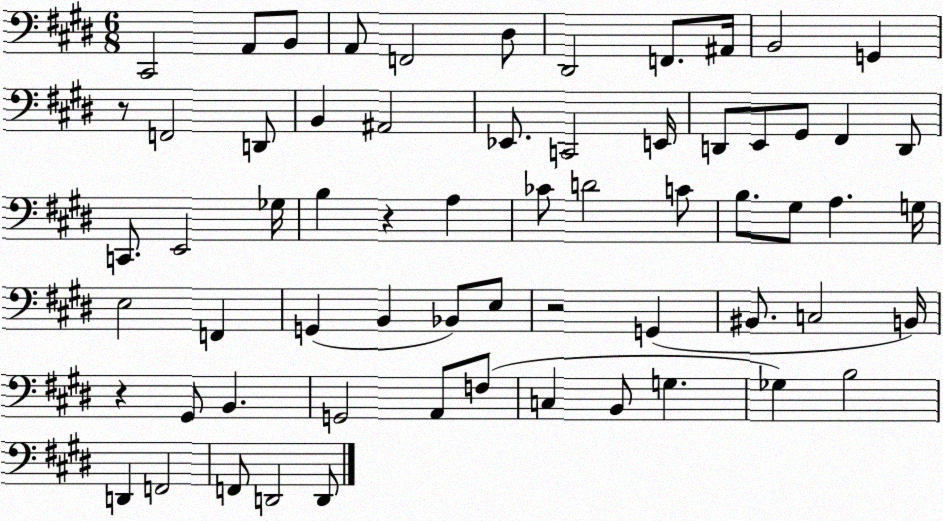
X:1
T:
M:6/8
L:1/8
K:E clef=bass
C,,4 A,, B,, | A,, =F,,4 D, | D,,4 =F,,3/2 ^A,,/2 | B,,4 =G,,2 |
z =F,,4 =D,, | B,,2 ^A,,4 | _E,,3/2 =C,,4 =E,,/2 | =D,, E,, G,, F,,2 =D,, |
=C,,3/2 E,,4 _G,/2 | B,2 z2 A,2 | _C =D4 =C | B,3/2 G, A,3 =G,/2 |
E,4 =F,,2 | (=G,,2 B,,2 _B,,) E, | z4 (=G,,2 | ^B,,3/2 =C,4 =B,,/2) |
z2 G,, B,,3 | =G,,4 A,, (=F, | =C,2 B,, =G,3 | _G,2) B,4 |
=D,,2 =F,,4 | =F,, =D,,4 =D,, |]